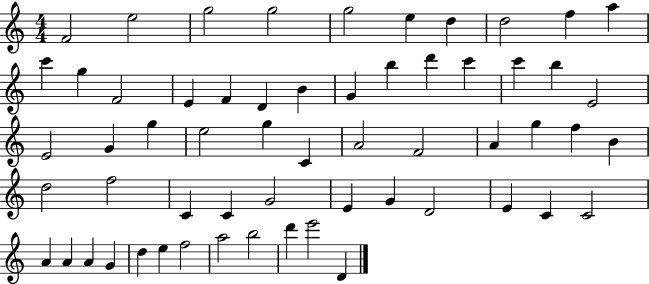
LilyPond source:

{
  \clef treble
  \numericTimeSignature
  \time 4/4
  \key c \major
  f'2 e''2 | g''2 g''2 | g''2 e''4 d''4 | d''2 f''4 a''4 | \break c'''4 g''4 f'2 | e'4 f'4 d'4 b'4 | g'4 b''4 d'''4 c'''4 | c'''4 b''4 e'2 | \break e'2 g'4 g''4 | e''2 g''4 c'4 | a'2 f'2 | a'4 g''4 f''4 b'4 | \break d''2 f''2 | c'4 c'4 g'2 | e'4 g'4 d'2 | e'4 c'4 c'2 | \break a'4 a'4 a'4 g'4 | d''4 e''4 f''2 | a''2 b''2 | d'''4 e'''2 d'4 | \break \bar "|."
}